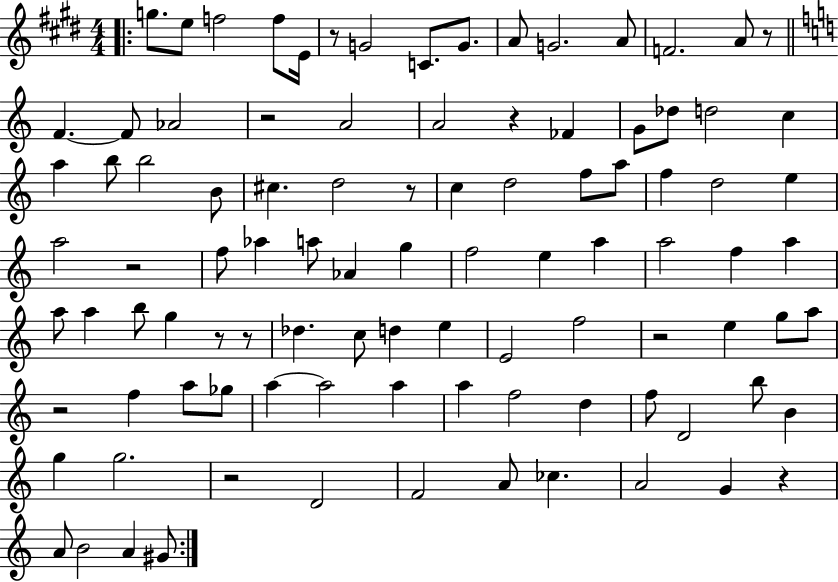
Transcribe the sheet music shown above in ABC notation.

X:1
T:
M:4/4
L:1/8
K:E
|: =g3/2 e =f4 =f E/2 | z =G4 =C3/2 =G3/2 | A =G6 A | =F6 A z ||
K:C
F3- F _A4 | z4 A4 | A4 z2 _F2 | G _d =d4 c2 |
a2 b b4 B | ^c3 d4 z | c2 d4 f a | f2 d4 e2 |
a4 z4 | f _a2 =a _A2 g2 | f4 e2 a2 | a4 f2 a2 |
a a2 b g2 z z | _d3 c =d2 e2 | E4 f4 | z4 e2 g a |
z4 f2 a _g | a2- a4 a2 | a2 f4 d2 | f D4 b B2 |
g2 g6 | z4 D4 | F4 A _c3 | A4 G2 z2 |
A B4 A2 ^G :|